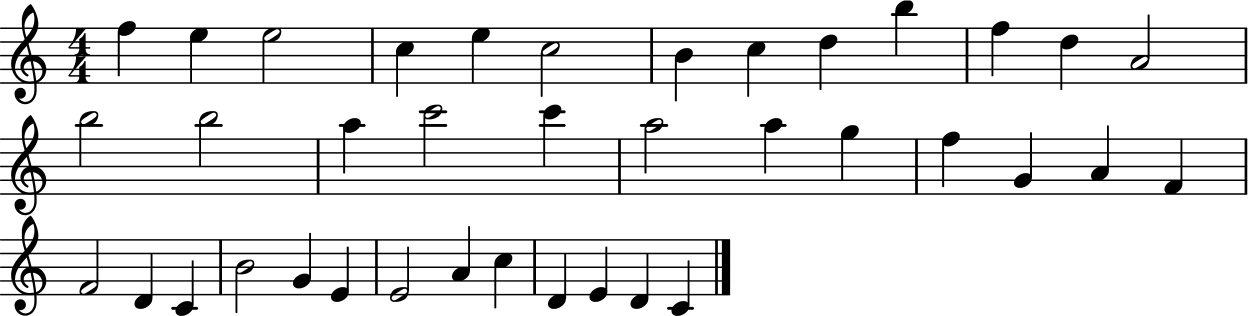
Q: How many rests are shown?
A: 0